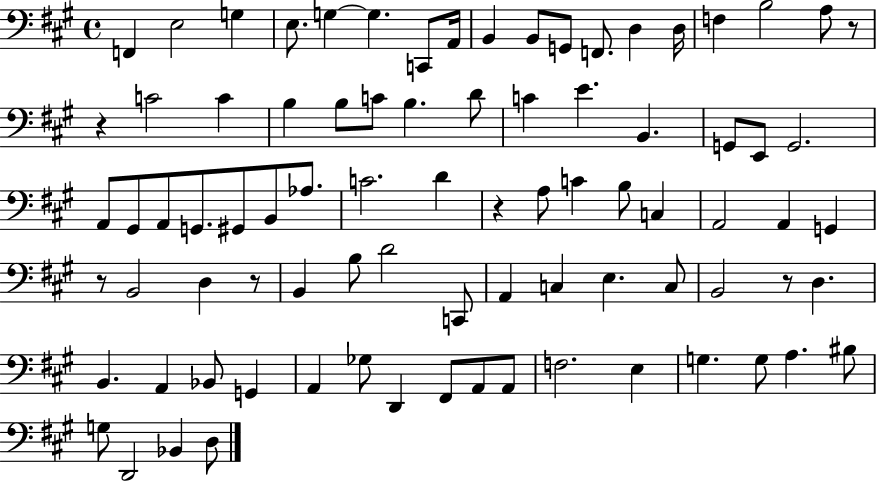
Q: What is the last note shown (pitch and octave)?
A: D3